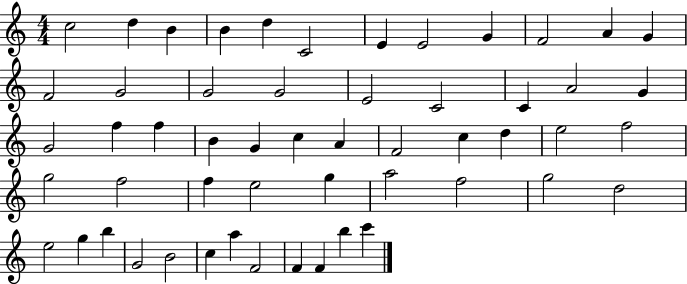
C5/h D5/q B4/q B4/q D5/q C4/h E4/q E4/h G4/q F4/h A4/q G4/q F4/h G4/h G4/h G4/h E4/h C4/h C4/q A4/h G4/q G4/h F5/q F5/q B4/q G4/q C5/q A4/q F4/h C5/q D5/q E5/h F5/h G5/h F5/h F5/q E5/h G5/q A5/h F5/h G5/h D5/h E5/h G5/q B5/q G4/h B4/h C5/q A5/q F4/h F4/q F4/q B5/q C6/q